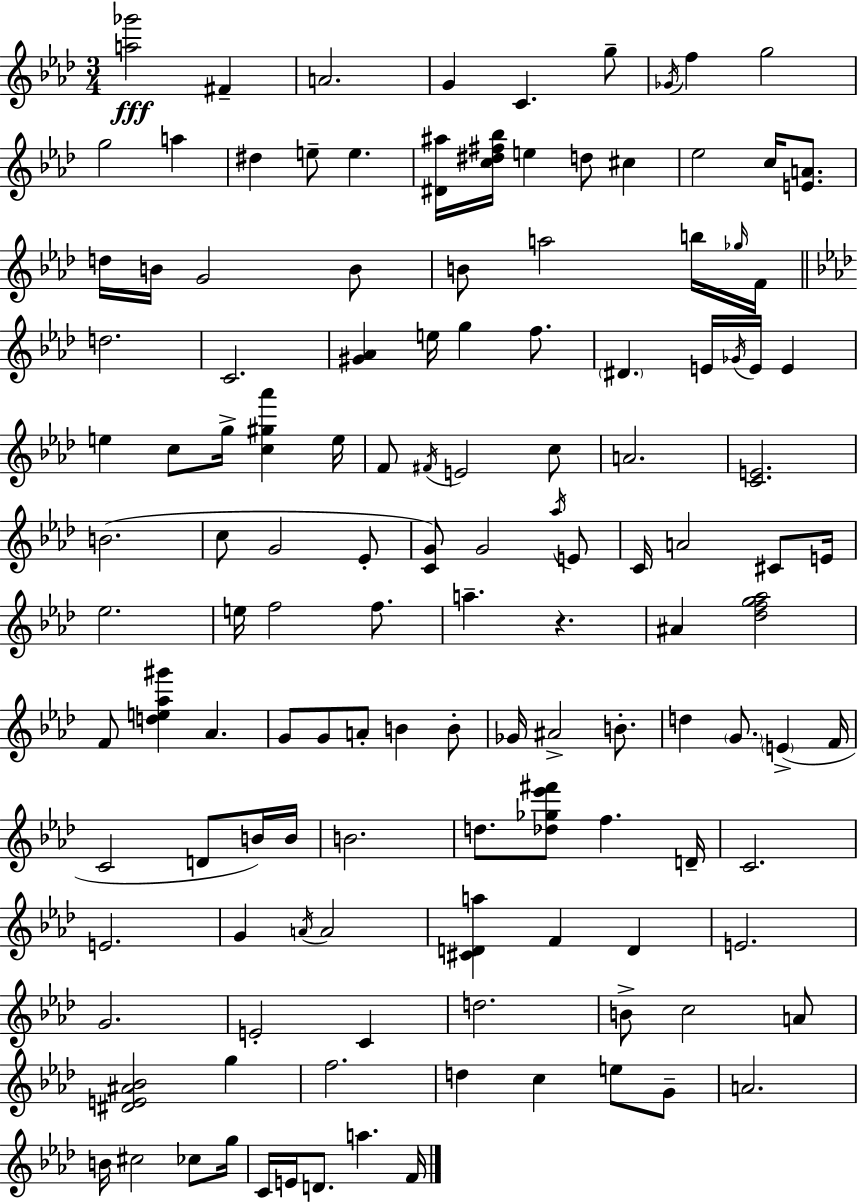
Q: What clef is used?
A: treble